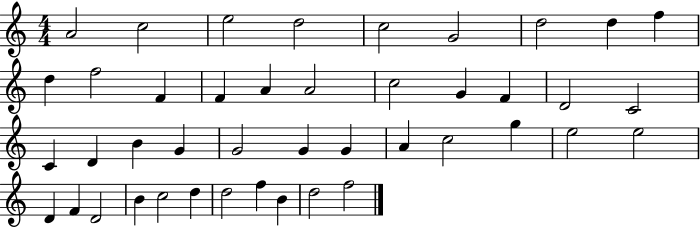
{
  \clef treble
  \numericTimeSignature
  \time 4/4
  \key c \major
  a'2 c''2 | e''2 d''2 | c''2 g'2 | d''2 d''4 f''4 | \break d''4 f''2 f'4 | f'4 a'4 a'2 | c''2 g'4 f'4 | d'2 c'2 | \break c'4 d'4 b'4 g'4 | g'2 g'4 g'4 | a'4 c''2 g''4 | e''2 e''2 | \break d'4 f'4 d'2 | b'4 c''2 d''4 | d''2 f''4 b'4 | d''2 f''2 | \break \bar "|."
}